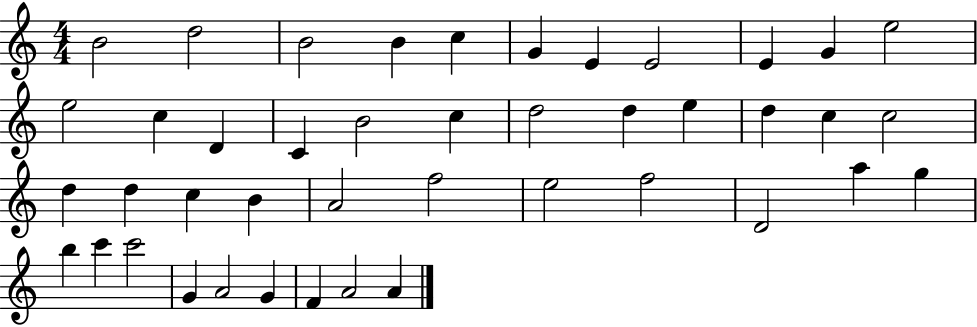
X:1
T:
M:4/4
L:1/8
K:C
B4 d4 | B4 B2 c2 | G2 E2 E4 | E2 G2 e4 |
e4 c2 D2 | C2 B4 c2 | d4 d2 e2 | d2 c2 c4 |
d2 d2 c2 B2 | A4 f4 | e4 f4 | D4 a2 g2 |
b2 c'2 c'4 | G2 A4 G2 | F2 A4 A2 |]